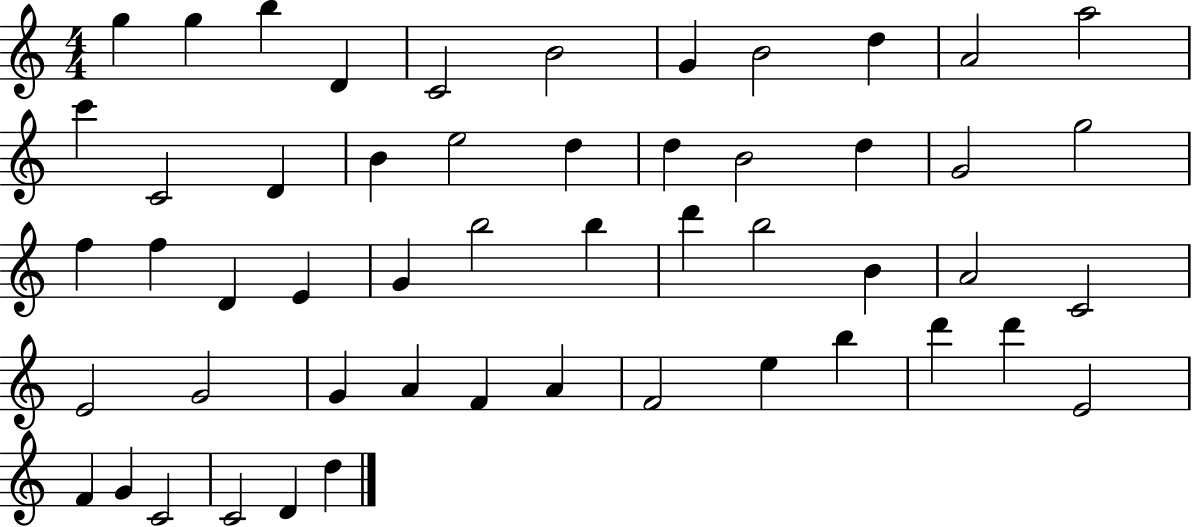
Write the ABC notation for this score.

X:1
T:
M:4/4
L:1/8
K:C
g2 g2 b2 D2 | C4 B4 | G2 B4 d2 | A4 a4 |
c'2 C4 D2 | B2 e4 d2 | d2 B4 d2 | G4 g4 |
f2 f2 D2 E2 | G2 b4 b2 | d'2 b4 B2 | A4 C4 |
E4 G4 | G2 A2 F2 A2 | F4 e2 b2 | d'2 d'2 E4 |
F2 G2 C4 | C4 D2 d2 |]